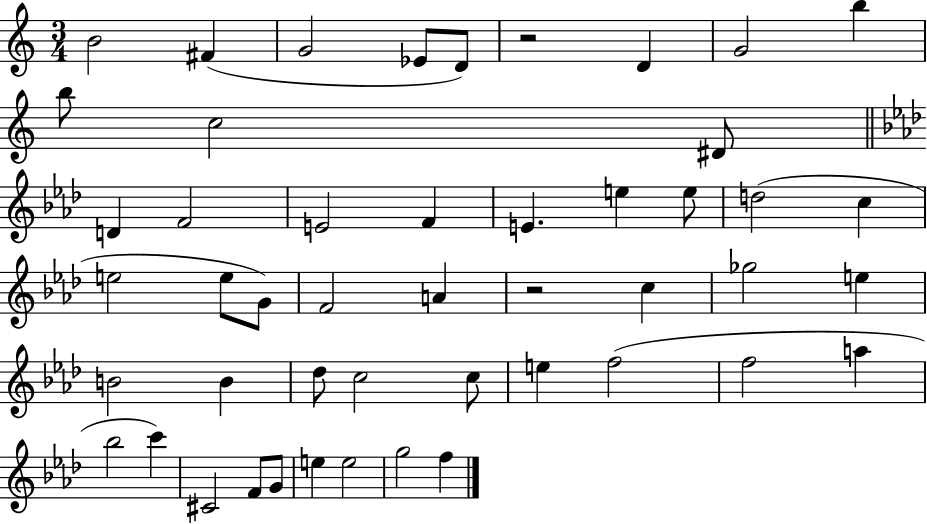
B4/h F#4/q G4/h Eb4/e D4/e R/h D4/q G4/h B5/q B5/e C5/h D#4/e D4/q F4/h E4/h F4/q E4/q. E5/q E5/e D5/h C5/q E5/h E5/e G4/e F4/h A4/q R/h C5/q Gb5/h E5/q B4/h B4/q Db5/e C5/h C5/e E5/q F5/h F5/h A5/q Bb5/h C6/q C#4/h F4/e G4/e E5/q E5/h G5/h F5/q